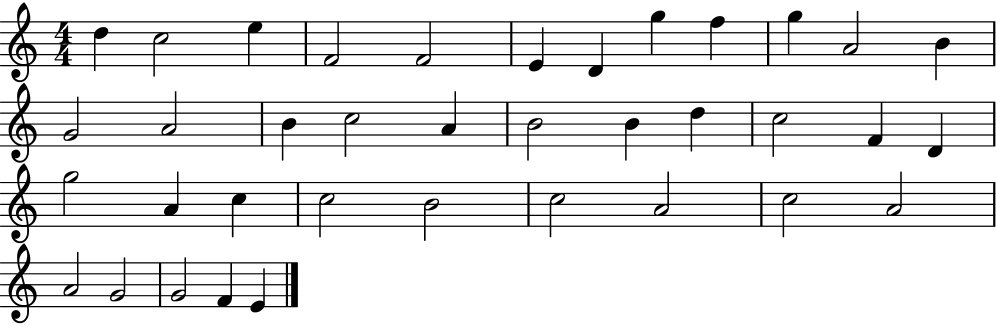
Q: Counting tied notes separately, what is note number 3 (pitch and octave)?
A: E5